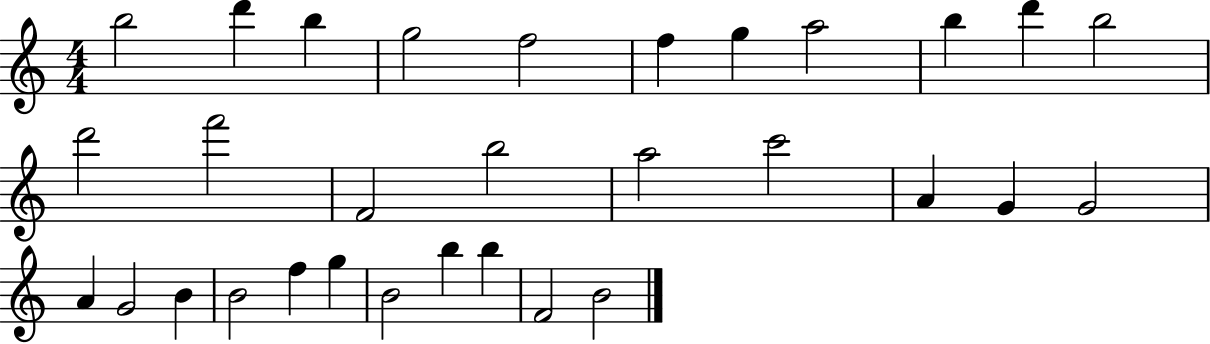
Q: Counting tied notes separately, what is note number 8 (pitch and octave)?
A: A5